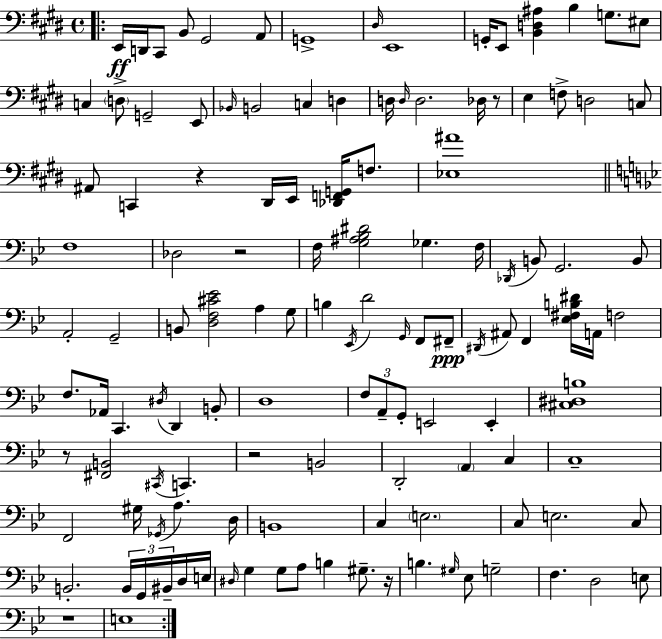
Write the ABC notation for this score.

X:1
T:
M:C
L:1/8
K:E clef=bass
|: !ff!E,,/2 =D,,/2 C,, B,, G,,4 A,, | !accent!=G,,8 | {D,/2} E,,8 | .=G,,/2 E,, [B,,=D,^A,]2 B,2 =G,3/2 ^E, |
=C,2 !accent!=D, !tenuto!=G,,4 E,, | {_B,,/2} =B,,4 =C,2 =D,2 | =D,/2 {=D,/2} =D,6 _D,/2 z | E,2 !accent!=F, =D,4 =C, |
^A,, =C,,2 z2 D,,/2 E,,/2 [_D,,=F,,=G,,]/2 =F,3/2 | [_E,^A]8 ||
K:Bb clef=bass
F,8 | _D,4 z4 | F,/2 [G,^A,B,^D]4 _G,3 F,/2 | {/_D,,/2} =B,, G,,6 =B,, |
.A,,4 !tenuto!G,,4 | =B,, [D,F,^CE]4 A,2 G, | =B,2 {/E,,/2} D4 {G,,/2} F,, !ppp!!tenuto!^F,, | {/^D,,/2} ^A,, F,,2 [E,^F,=B,^D]/2 =A,,/2 =F,4 |
F,3/2 _A,,/2 C,,3 {/^D,/2} =D,,2 .=B,, | D,8 | (3F, !tenuto!A,, .G,, =E,,4 .=E,,2 | [^C,^D,=B,]8 |
z [^F,,=B,,]4 {/^C,,/2} =C,,3 | z4 =B,,4 | .D,,4 A,,2 C,2 | !tenuto!C,8 |
F,,4 ^G,/2 {/_G,,/2} A,3 D,/2 | =B,,8 | C,2 =E,6 | C, =E,6 C, |
.=B,,6 (3=B,,/2 G,,/2 !tenuto!^B,,/2 D,/2 =E,/2 | {^D,/2} G,2 G, A, =B,2 !tenuto!^G,3/2 z/2 | =B,3 {^G,/2} E, !tenuto!=G,4 | F,3 D,4 =E, |
z8 | =E,8 :|